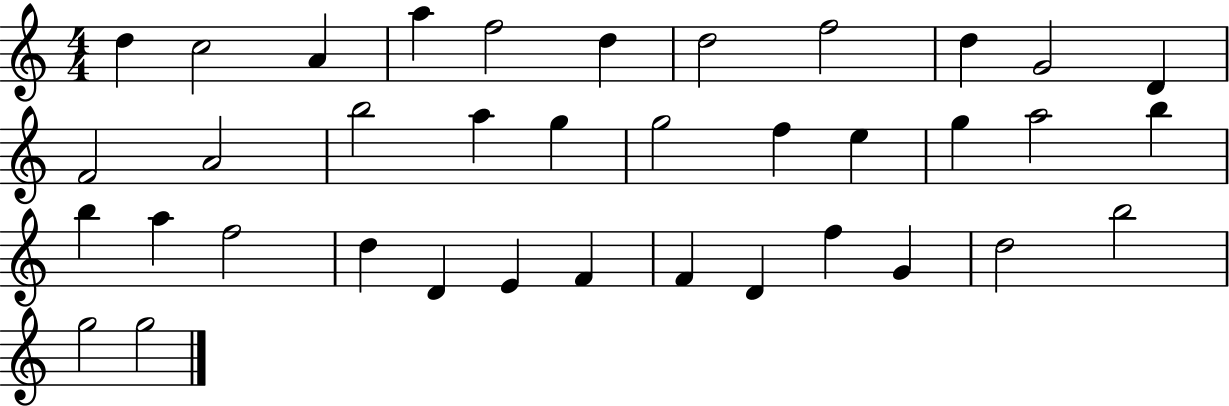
{
  \clef treble
  \numericTimeSignature
  \time 4/4
  \key c \major
  d''4 c''2 a'4 | a''4 f''2 d''4 | d''2 f''2 | d''4 g'2 d'4 | \break f'2 a'2 | b''2 a''4 g''4 | g''2 f''4 e''4 | g''4 a''2 b''4 | \break b''4 a''4 f''2 | d''4 d'4 e'4 f'4 | f'4 d'4 f''4 g'4 | d''2 b''2 | \break g''2 g''2 | \bar "|."
}